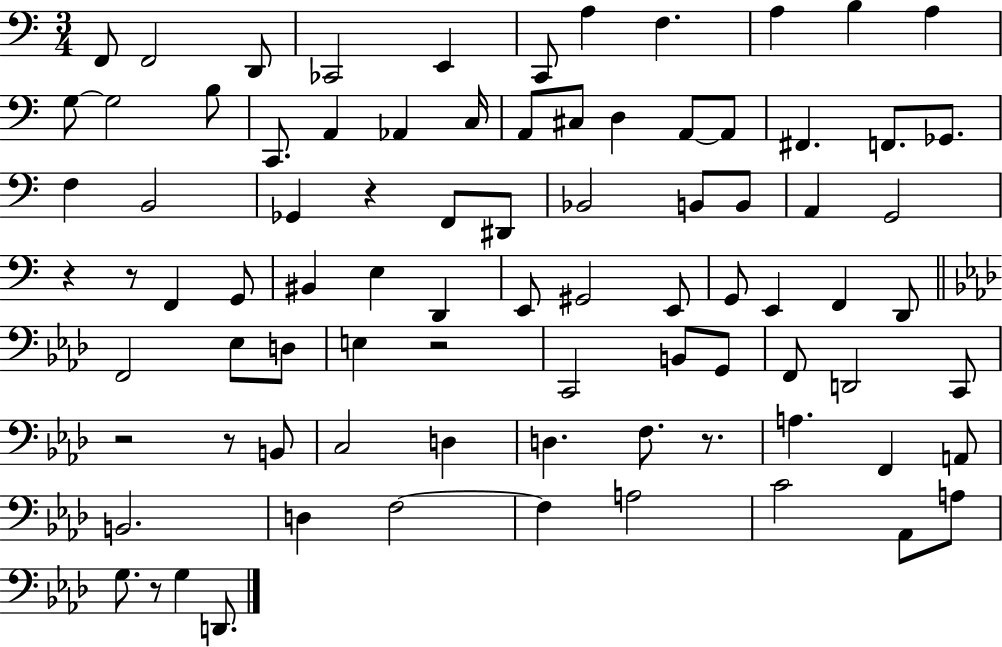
{
  \clef bass
  \numericTimeSignature
  \time 3/4
  \key c \major
  f,8 f,2 d,8 | ces,2 e,4 | c,8 a4 f4. | a4 b4 a4 | \break g8~ g2 b8 | c,8. a,4 aes,4 c16 | a,8 cis8 d4 a,8~ a,8 | fis,4. f,8. ges,8. | \break f4 b,2 | ges,4 r4 f,8 dis,8 | bes,2 b,8 b,8 | a,4 g,2 | \break r4 r8 f,4 g,8 | bis,4 e4 d,4 | e,8 gis,2 e,8 | g,8 e,4 f,4 d,8 | \break \bar "||" \break \key aes \major f,2 ees8 d8 | e4 r2 | c,2 b,8 g,8 | f,8 d,2 c,8 | \break r2 r8 b,8 | c2 d4 | d4. f8. r8. | a4. f,4 a,8 | \break b,2. | d4 f2~ | f4 a2 | c'2 aes,8 a8 | \break g8. r8 g4 d,8. | \bar "|."
}